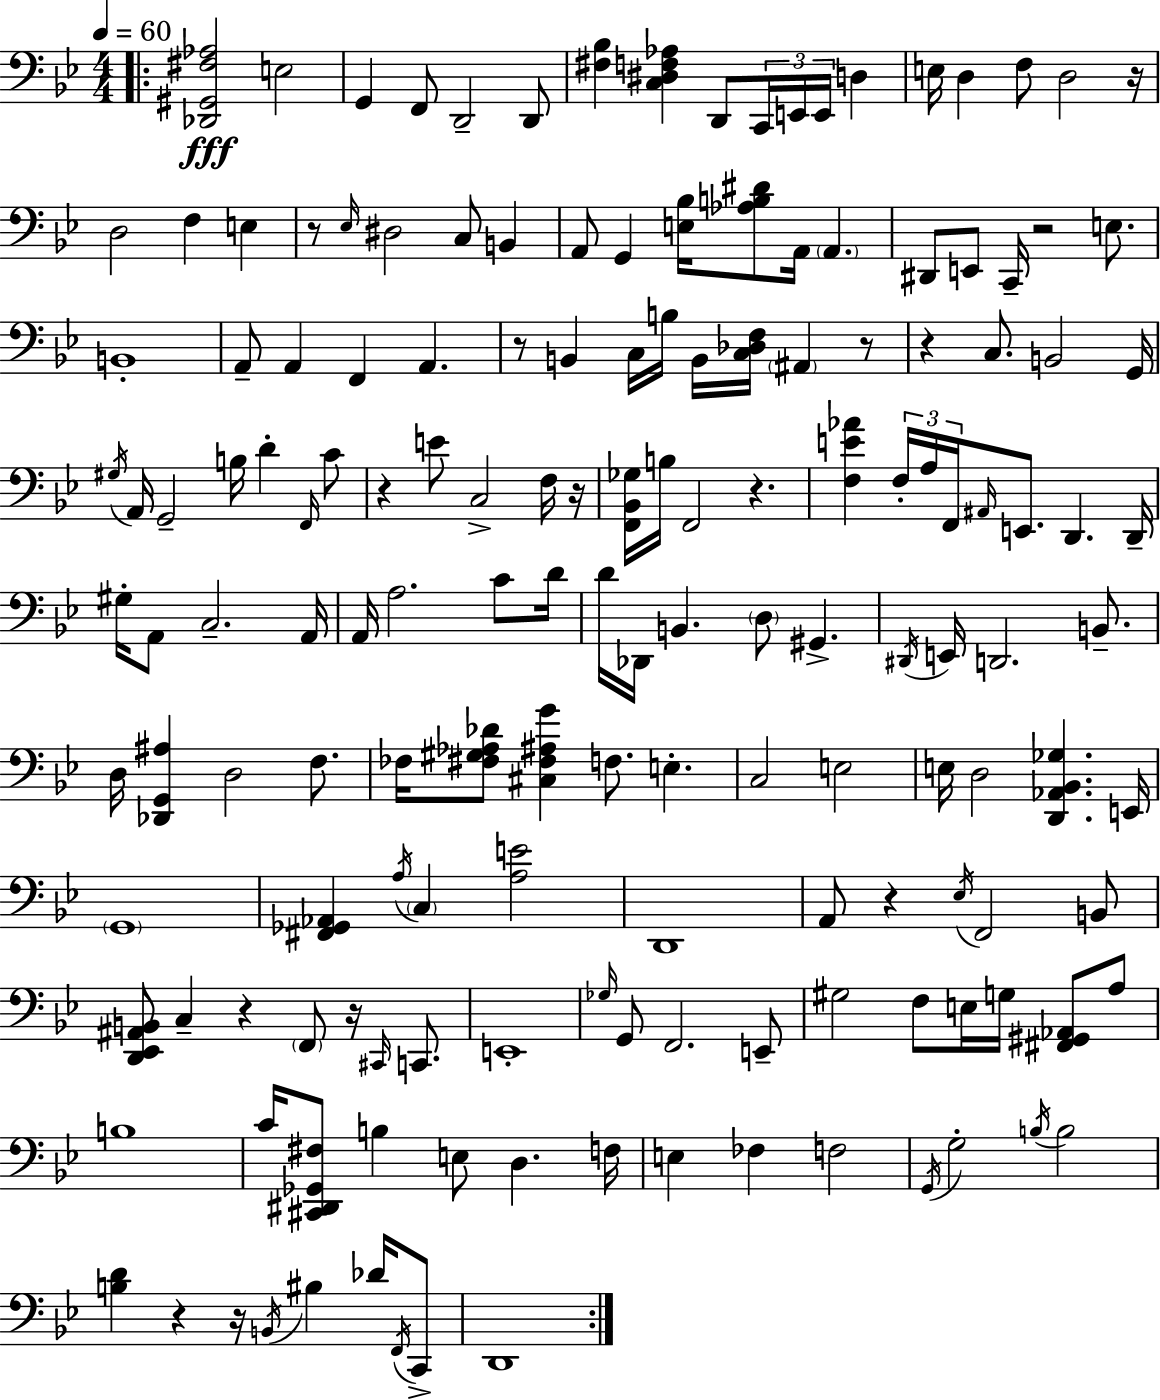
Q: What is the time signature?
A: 4/4